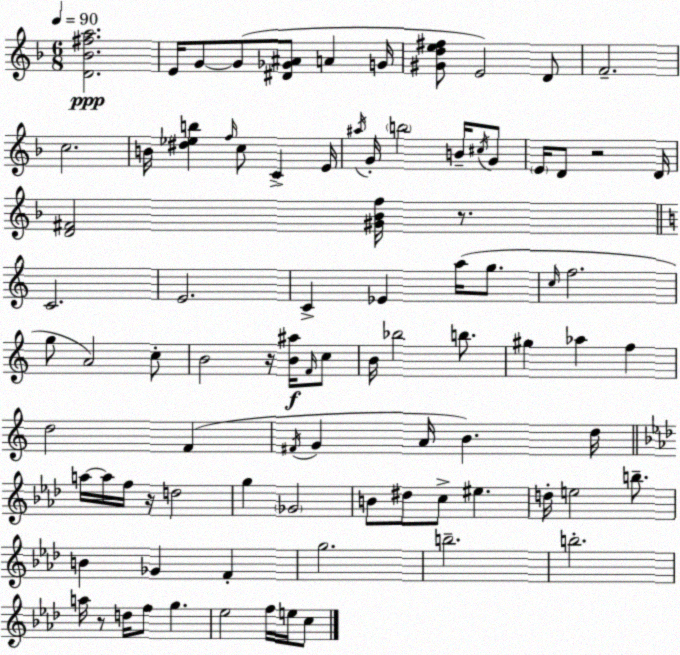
X:1
T:
M:6/8
L:1/8
Q:1/4=90
K:Dm
!ppp![DB^fa]6 | E/2 G- (G [^D_G^A] =A2 =G/2 | [^Gde^f] E4) D | !tenuto!F6 |
c6 | =B/2 [^d_e=b]2 {f/2} c !accent!C2 =E/2 | {/^a/2} .G/2 =b4 !tenuto!=B/2 {/^c/2} G | E/2 D z4 D/2 |
[D^F]4 [^GB=f]/2 z3/2 ||
K:C
C6 | E6 | !accent!C2 _E2 (a/2 g3/2 | {c/2} f6 |
g A4) .c | B4 z/2 !f![B^a]/2 {F/2} c | B/2 _b4 =b3/2 | ^g2 _a2 f2 |
d4 (F2 | {/^F/2} G2 A/2 B3) d/2 ||
K:Fm
=a/2- =a/2 f/2 z/2 =d4 | g2 _G4 | =B ^d !accent!c ^e3 | .=d/2 =e4 !tenuto!=b3/2 |
=B2 _G2 .F2 | g6 | !tenuto!=b6 | .=b6 |
=a/2 z =d/2 f g3 | e4 f/2 =e/2 c |]